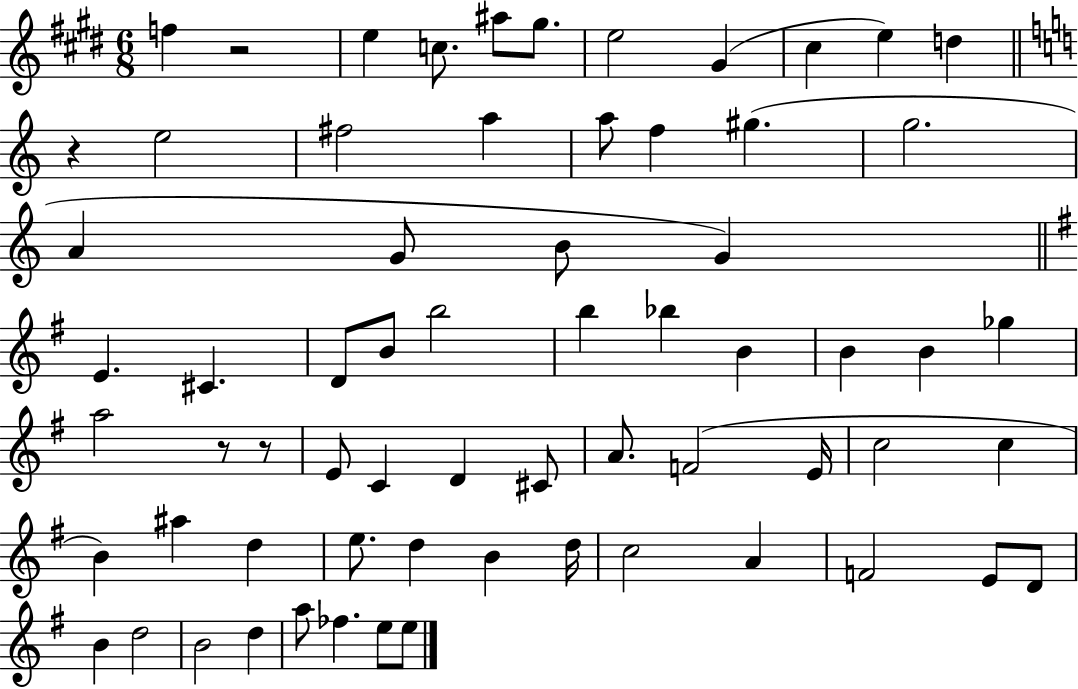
{
  \clef treble
  \numericTimeSignature
  \time 6/8
  \key e \major
  f''4 r2 | e''4 c''8. ais''8 gis''8. | e''2 gis'4( | cis''4 e''4) d''4 | \break \bar "||" \break \key c \major r4 e''2 | fis''2 a''4 | a''8 f''4 gis''4.( | g''2. | \break a'4 g'8 b'8 g'4) | \bar "||" \break \key g \major e'4. cis'4. | d'8 b'8 b''2 | b''4 bes''4 b'4 | b'4 b'4 ges''4 | \break a''2 r8 r8 | e'8 c'4 d'4 cis'8 | a'8. f'2( e'16 | c''2 c''4 | \break b'4) ais''4 d''4 | e''8. d''4 b'4 d''16 | c''2 a'4 | f'2 e'8 d'8 | \break b'4 d''2 | b'2 d''4 | a''8 fes''4. e''8 e''8 | \bar "|."
}